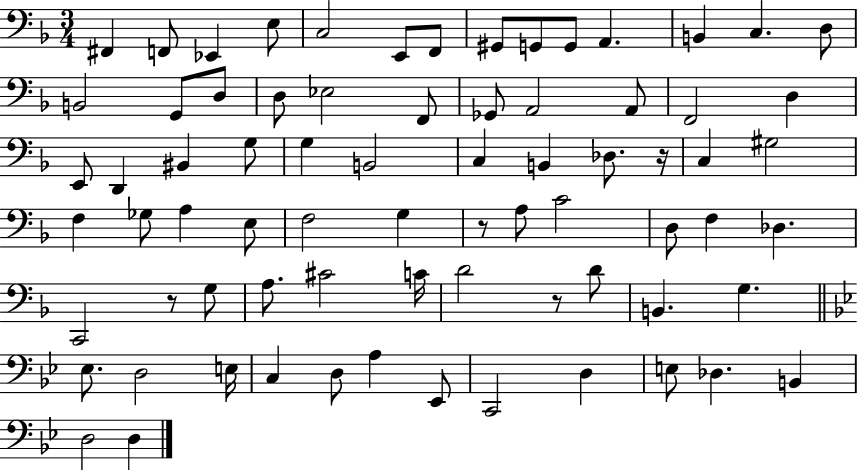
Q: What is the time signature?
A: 3/4